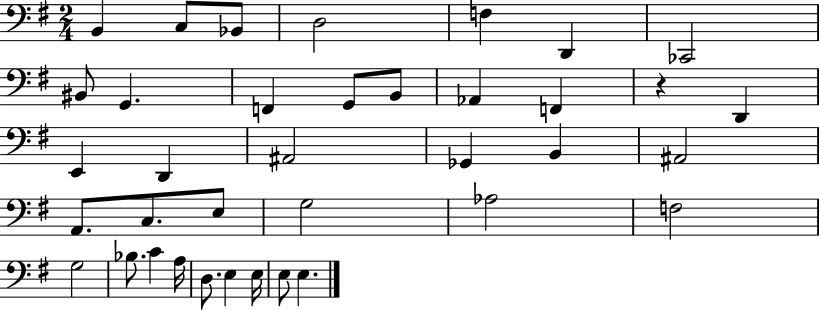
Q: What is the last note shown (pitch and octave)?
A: E3